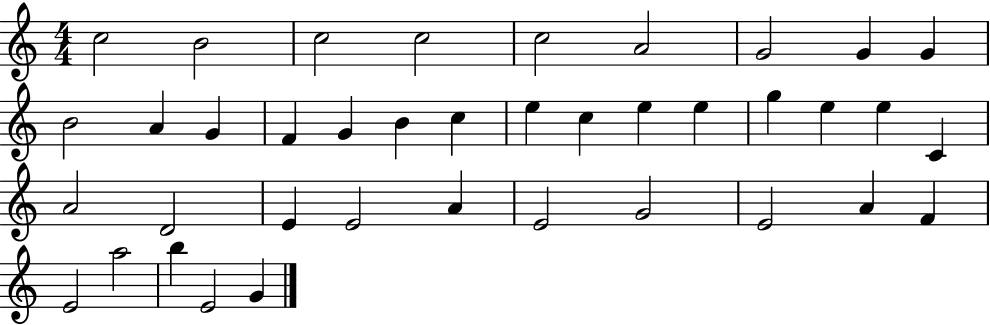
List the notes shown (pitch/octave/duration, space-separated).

C5/h B4/h C5/h C5/h C5/h A4/h G4/h G4/q G4/q B4/h A4/q G4/q F4/q G4/q B4/q C5/q E5/q C5/q E5/q E5/q G5/q E5/q E5/q C4/q A4/h D4/h E4/q E4/h A4/q E4/h G4/h E4/h A4/q F4/q E4/h A5/h B5/q E4/h G4/q